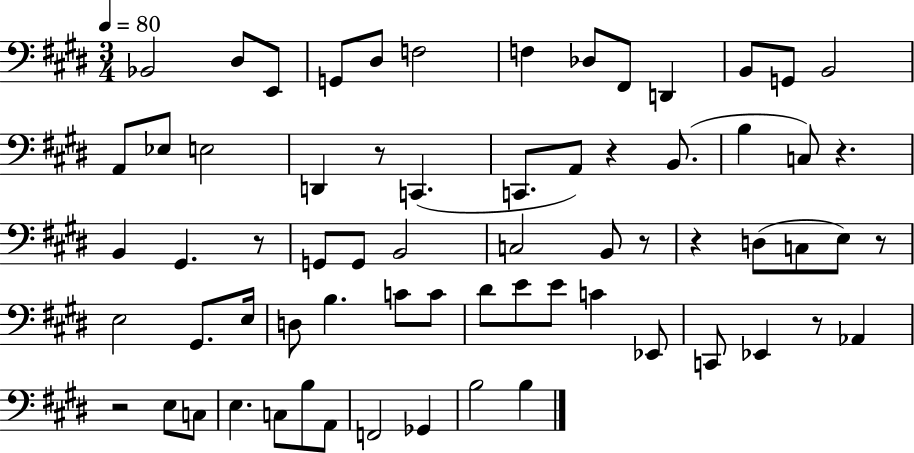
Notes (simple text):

Bb2/h D#3/e E2/e G2/e D#3/e F3/h F3/q Db3/e F#2/e D2/q B2/e G2/e B2/h A2/e Eb3/e E3/h D2/q R/e C2/q. C2/e. A2/e R/q B2/e. B3/q C3/e R/q. B2/q G#2/q. R/e G2/e G2/e B2/h C3/h B2/e R/e R/q D3/e C3/e E3/e R/e E3/h G#2/e. E3/s D3/e B3/q. C4/e C4/e D#4/e E4/e E4/e C4/q Eb2/e C2/e Eb2/q R/e Ab2/q R/h E3/e C3/e E3/q. C3/e B3/e A2/e F2/h Gb2/q B3/h B3/q